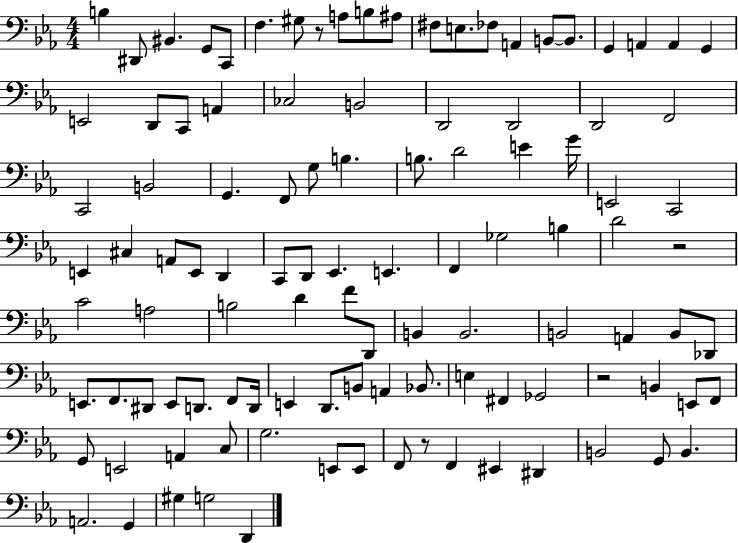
X:1
T:
M:4/4
L:1/8
K:Eb clef=bass
=B,2 ^D,, ^B,,3 G,, C,, | F,3 ^G, z =A, =B, ^A, | ^F, =E,3/2 _F, =A,,2 =B,,- =B,,3/2 | G,,2 =A,,2 =A,,2 G,,2 |
=E,,4 D,, C,, =A,,2 | _C,4 =B,,4 | D,,4 D,,4 | D,,4 F,,4 |
C,,4 =B,,4 | G,,3 F,, G, =B,3 | =B,3/2 D4 =E2 G/2 | =E,,4 C,,4 |
=E,,2 ^C,2 =A,, =E,, D,,2 | C,, D,, E,,3 =E,,3 | F,,2 _G,4 =B,2 | D4 z4 |
C4 =A,4 | =B,4 D2 F D,, | =B,,2 =B,,6 | =B,,4 =A,,2 =B,, _D,, |
=E,,3/2 F,,3/2 ^D,, =E,, =D,,3/2 F,, =D,,/2 | =E,,2 D,,3/2 =B,, =A,,2 _B,,3/2 | =E,2 ^F,,2 _G,,4 | z4 =B,,2 =E,, F,, |
G,, =E,,4 =A,,2 C, | G,6 =E,, =E,, | F,, z F,,2 ^E,,2 ^D,,2 | =B,,4 G,, =B,,3 |
=A,,6 G,,2 | ^G,2 =G,4 D,,2 |]